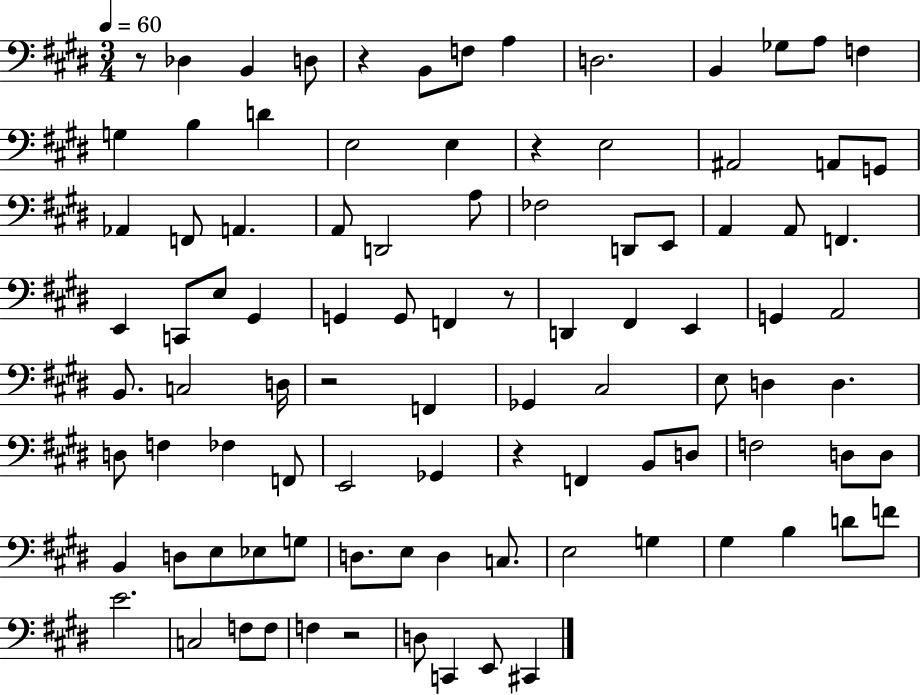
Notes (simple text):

R/e Db3/q B2/q D3/e R/q B2/e F3/e A3/q D3/h. B2/q Gb3/e A3/e F3/q G3/q B3/q D4/q E3/h E3/q R/q E3/h A#2/h A2/e G2/e Ab2/q F2/e A2/q. A2/e D2/h A3/e Fb3/h D2/e E2/e A2/q A2/e F2/q. E2/q C2/e E3/e G#2/q G2/q G2/e F2/q R/e D2/q F#2/q E2/q G2/q A2/h B2/e. C3/h D3/s R/h F2/q Gb2/q C#3/h E3/e D3/q D3/q. D3/e F3/q Fb3/q F2/e E2/h Gb2/q R/q F2/q B2/e D3/e F3/h D3/e D3/e B2/q D3/e E3/e Eb3/e G3/e D3/e. E3/e D3/q C3/e. E3/h G3/q G#3/q B3/q D4/e F4/e E4/h. C3/h F3/e F3/e F3/q R/h D3/e C2/q E2/e C#2/q